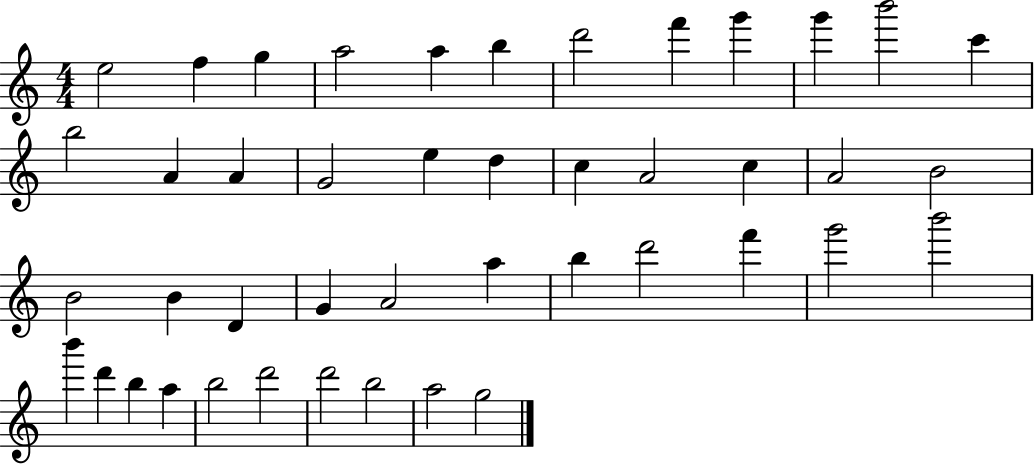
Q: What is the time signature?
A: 4/4